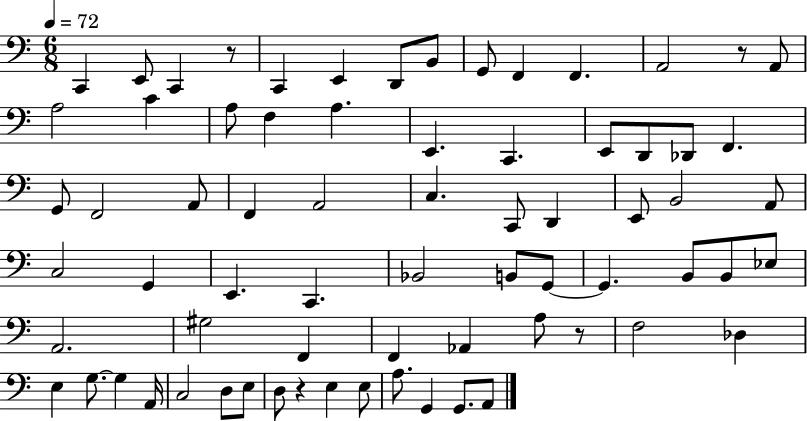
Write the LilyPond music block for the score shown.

{
  \clef bass
  \numericTimeSignature
  \time 6/8
  \key c \major
  \tempo 4 = 72
  c,4 e,8 c,4 r8 | c,4 e,4 d,8 b,8 | g,8 f,4 f,4. | a,2 r8 a,8 | \break a2 c'4 | a8 f4 a4. | e,4. c,4. | e,8 d,8 des,8 f,4. | \break g,8 f,2 a,8 | f,4 a,2 | c4. c,8 d,4 | e,8 b,2 a,8 | \break c2 g,4 | e,4. c,4. | bes,2 b,8 g,8~ | g,4. b,8 b,8 ees8 | \break a,2. | gis2 f,4 | f,4 aes,4 a8 r8 | f2 des4 | \break e4 g8.~ g4 a,16 | c2 d8 e8 | d8 r4 e4 e8 | a8. g,4 g,8. a,8 | \break \bar "|."
}